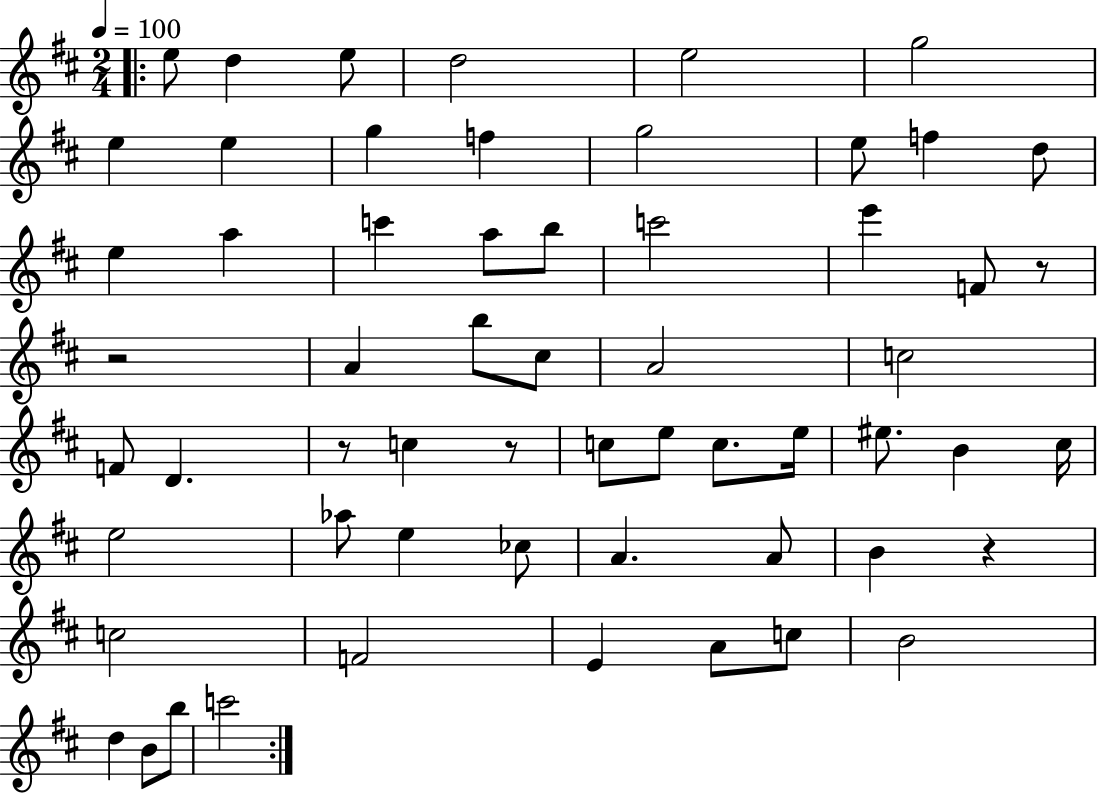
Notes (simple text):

E5/e D5/q E5/e D5/h E5/h G5/h E5/q E5/q G5/q F5/q G5/h E5/e F5/q D5/e E5/q A5/q C6/q A5/e B5/e C6/h E6/q F4/e R/e R/h A4/q B5/e C#5/e A4/h C5/h F4/e D4/q. R/e C5/q R/e C5/e E5/e C5/e. E5/s E#5/e. B4/q C#5/s E5/h Ab5/e E5/q Cb5/e A4/q. A4/e B4/q R/q C5/h F4/h E4/q A4/e C5/e B4/h D5/q B4/e B5/e C6/h